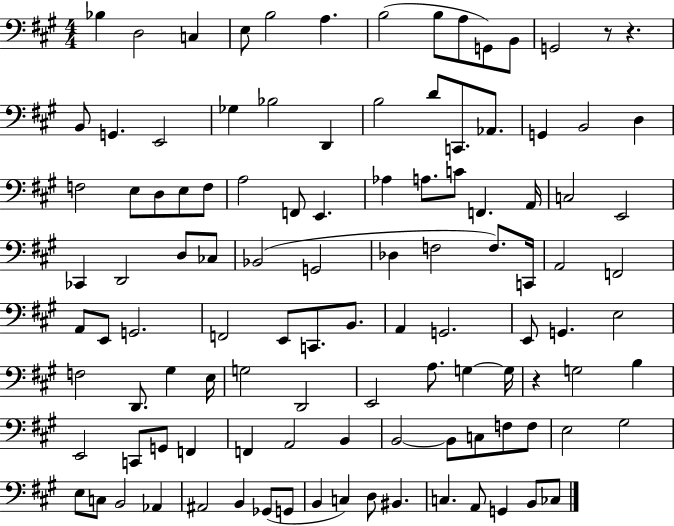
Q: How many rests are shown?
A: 3